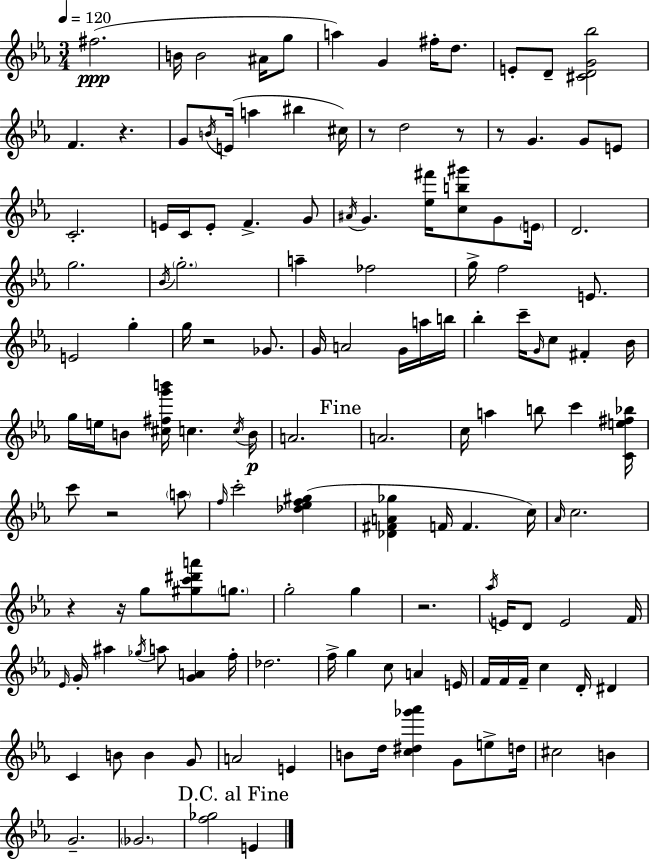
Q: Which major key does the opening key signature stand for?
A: Eb major